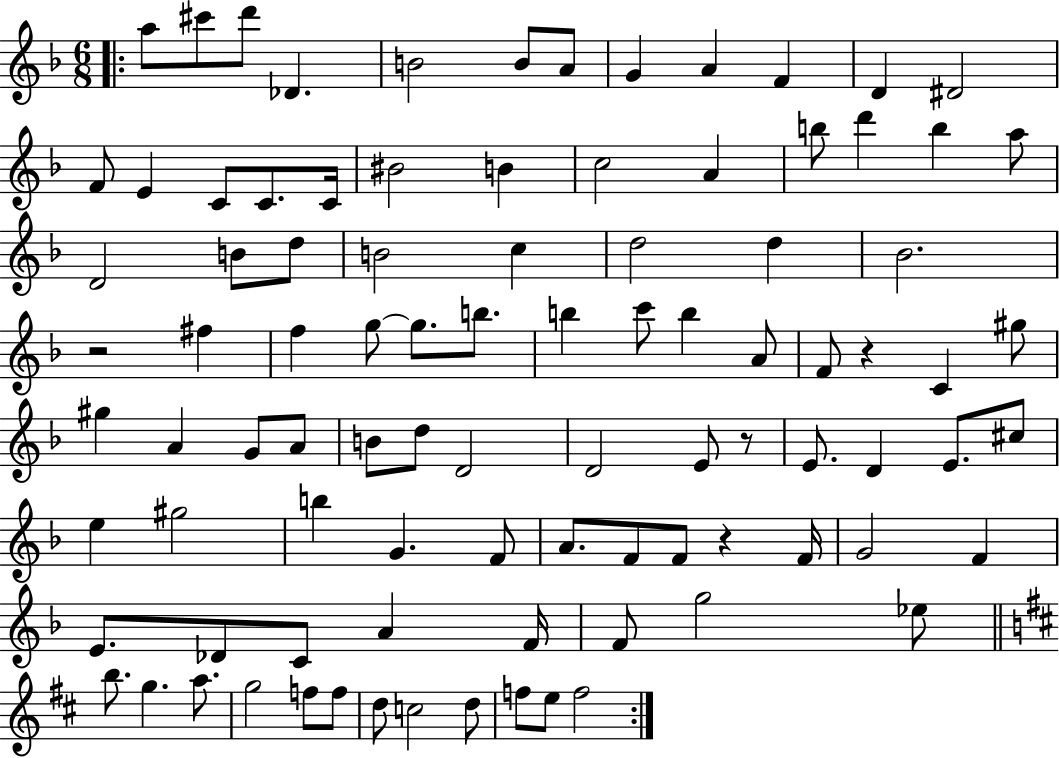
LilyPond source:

{
  \clef treble
  \numericTimeSignature
  \time 6/8
  \key f \major
  \repeat volta 2 { \bar ".|:" a''8 cis'''8 d'''8 des'4. | b'2 b'8 a'8 | g'4 a'4 f'4 | d'4 dis'2 | \break f'8 e'4 c'8 c'8. c'16 | bis'2 b'4 | c''2 a'4 | b''8 d'''4 b''4 a''8 | \break d'2 b'8 d''8 | b'2 c''4 | d''2 d''4 | bes'2. | \break r2 fis''4 | f''4 g''8~ g''8. b''8. | b''4 c'''8 b''4 a'8 | f'8 r4 c'4 gis''8 | \break gis''4 a'4 g'8 a'8 | b'8 d''8 d'2 | d'2 e'8 r8 | e'8. d'4 e'8. cis''8 | \break e''4 gis''2 | b''4 g'4. f'8 | a'8. f'8 f'8 r4 f'16 | g'2 f'4 | \break e'8. des'8 c'8 a'4 f'16 | f'8 g''2 ees''8 | \bar "||" \break \key d \major b''8. g''4. a''8. | g''2 f''8 f''8 | d''8 c''2 d''8 | f''8 e''8 f''2 | \break }
}